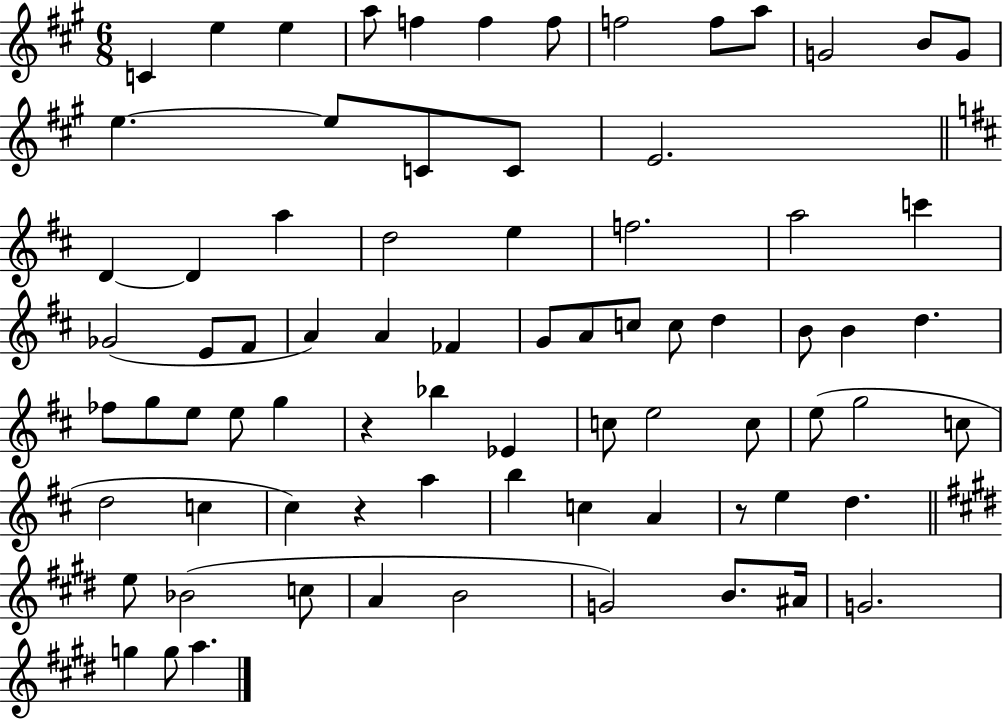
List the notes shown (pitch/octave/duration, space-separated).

C4/q E5/q E5/q A5/e F5/q F5/q F5/e F5/h F5/e A5/e G4/h B4/e G4/e E5/q. E5/e C4/e C4/e E4/h. D4/q D4/q A5/q D5/h E5/q F5/h. A5/h C6/q Gb4/h E4/e F#4/e A4/q A4/q Fb4/q G4/e A4/e C5/e C5/e D5/q B4/e B4/q D5/q. Fb5/e G5/e E5/e E5/e G5/q R/q Bb5/q Eb4/q C5/e E5/h C5/e E5/e G5/h C5/e D5/h C5/q C#5/q R/q A5/q B5/q C5/q A4/q R/e E5/q D5/q. E5/e Bb4/h C5/e A4/q B4/h G4/h B4/e. A#4/s G4/h. G5/q G5/e A5/q.